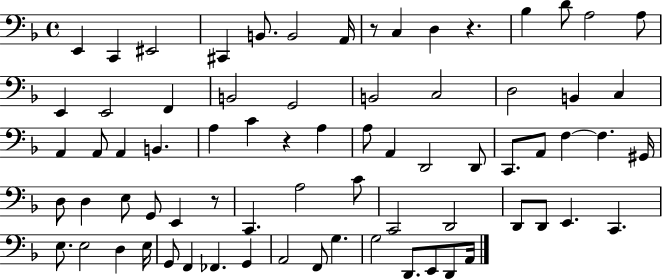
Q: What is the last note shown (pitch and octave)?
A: A2